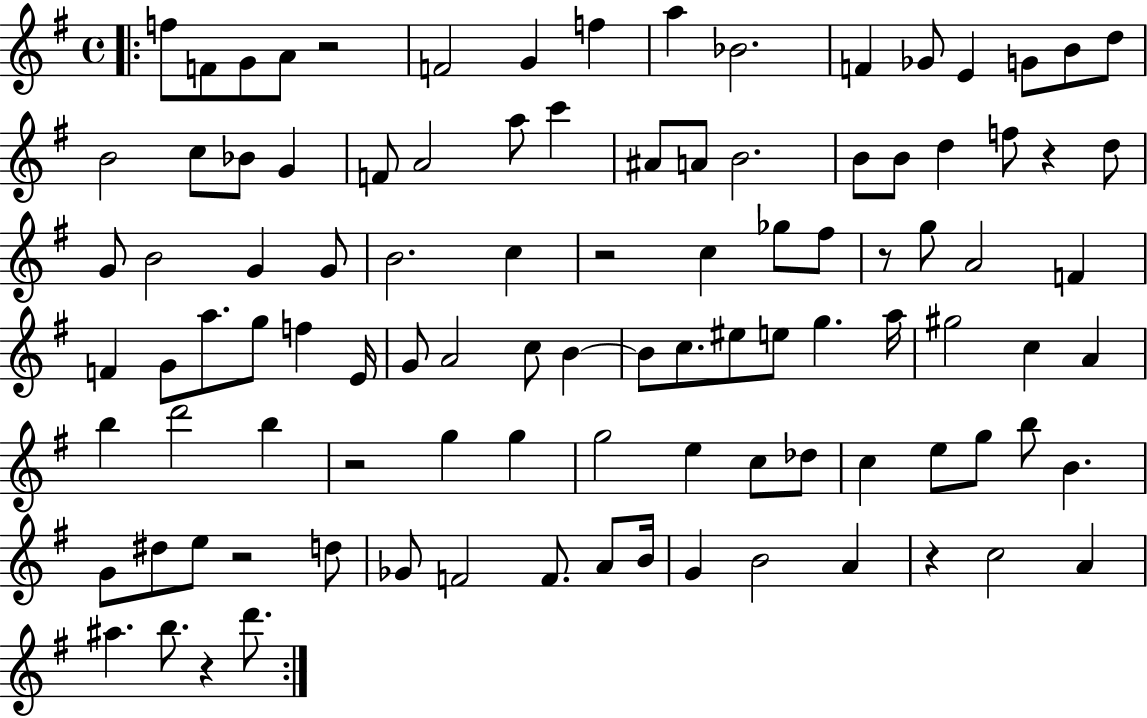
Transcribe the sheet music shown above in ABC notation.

X:1
T:
M:C
L:1/8
K:G
|: =f =F G A z4 | =F4 G2 =f2 | a2 _B6 | =F2 _G E2 =G B d |
B4 c _B G2 | =F A4 a c'2 | ^A =A B6 | B B d2 =f z2 d |
G B4 G2 G | B6 c2 | z4 c2 _g f | z g A4 =F2 |
=F2 G a3/2 g =f2 E/2 | G A4 c B2- | B c3/2 ^e =e g3 a/2 | ^g4 c2 A2 |
b2 d'4 b2 | z4 g2 g2 | g4 e2 c _d | c2 e g b B3 |
G ^d e z4 =d | _G =F4 =F3/2 A B/2 | G2 B4 A2 | z2 c4 A2 |
^a3 b3/2 z2 d'3/2 :|